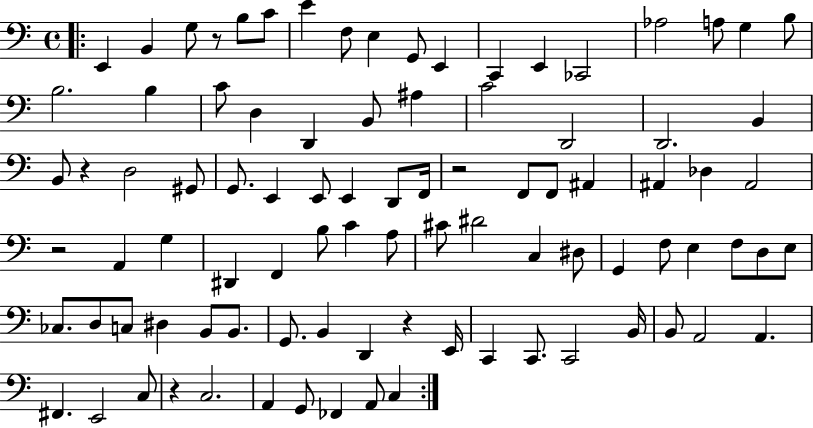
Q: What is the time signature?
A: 4/4